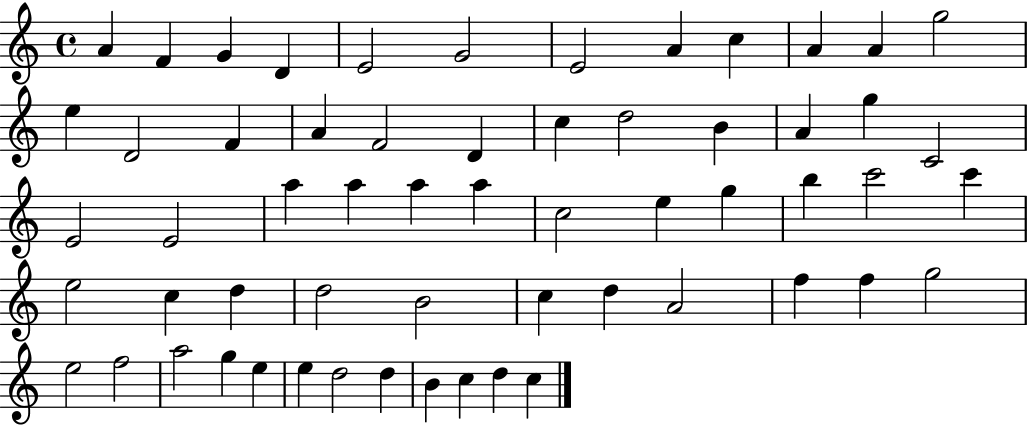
{
  \clef treble
  \time 4/4
  \defaultTimeSignature
  \key c \major
  a'4 f'4 g'4 d'4 | e'2 g'2 | e'2 a'4 c''4 | a'4 a'4 g''2 | \break e''4 d'2 f'4 | a'4 f'2 d'4 | c''4 d''2 b'4 | a'4 g''4 c'2 | \break e'2 e'2 | a''4 a''4 a''4 a''4 | c''2 e''4 g''4 | b''4 c'''2 c'''4 | \break e''2 c''4 d''4 | d''2 b'2 | c''4 d''4 a'2 | f''4 f''4 g''2 | \break e''2 f''2 | a''2 g''4 e''4 | e''4 d''2 d''4 | b'4 c''4 d''4 c''4 | \break \bar "|."
}